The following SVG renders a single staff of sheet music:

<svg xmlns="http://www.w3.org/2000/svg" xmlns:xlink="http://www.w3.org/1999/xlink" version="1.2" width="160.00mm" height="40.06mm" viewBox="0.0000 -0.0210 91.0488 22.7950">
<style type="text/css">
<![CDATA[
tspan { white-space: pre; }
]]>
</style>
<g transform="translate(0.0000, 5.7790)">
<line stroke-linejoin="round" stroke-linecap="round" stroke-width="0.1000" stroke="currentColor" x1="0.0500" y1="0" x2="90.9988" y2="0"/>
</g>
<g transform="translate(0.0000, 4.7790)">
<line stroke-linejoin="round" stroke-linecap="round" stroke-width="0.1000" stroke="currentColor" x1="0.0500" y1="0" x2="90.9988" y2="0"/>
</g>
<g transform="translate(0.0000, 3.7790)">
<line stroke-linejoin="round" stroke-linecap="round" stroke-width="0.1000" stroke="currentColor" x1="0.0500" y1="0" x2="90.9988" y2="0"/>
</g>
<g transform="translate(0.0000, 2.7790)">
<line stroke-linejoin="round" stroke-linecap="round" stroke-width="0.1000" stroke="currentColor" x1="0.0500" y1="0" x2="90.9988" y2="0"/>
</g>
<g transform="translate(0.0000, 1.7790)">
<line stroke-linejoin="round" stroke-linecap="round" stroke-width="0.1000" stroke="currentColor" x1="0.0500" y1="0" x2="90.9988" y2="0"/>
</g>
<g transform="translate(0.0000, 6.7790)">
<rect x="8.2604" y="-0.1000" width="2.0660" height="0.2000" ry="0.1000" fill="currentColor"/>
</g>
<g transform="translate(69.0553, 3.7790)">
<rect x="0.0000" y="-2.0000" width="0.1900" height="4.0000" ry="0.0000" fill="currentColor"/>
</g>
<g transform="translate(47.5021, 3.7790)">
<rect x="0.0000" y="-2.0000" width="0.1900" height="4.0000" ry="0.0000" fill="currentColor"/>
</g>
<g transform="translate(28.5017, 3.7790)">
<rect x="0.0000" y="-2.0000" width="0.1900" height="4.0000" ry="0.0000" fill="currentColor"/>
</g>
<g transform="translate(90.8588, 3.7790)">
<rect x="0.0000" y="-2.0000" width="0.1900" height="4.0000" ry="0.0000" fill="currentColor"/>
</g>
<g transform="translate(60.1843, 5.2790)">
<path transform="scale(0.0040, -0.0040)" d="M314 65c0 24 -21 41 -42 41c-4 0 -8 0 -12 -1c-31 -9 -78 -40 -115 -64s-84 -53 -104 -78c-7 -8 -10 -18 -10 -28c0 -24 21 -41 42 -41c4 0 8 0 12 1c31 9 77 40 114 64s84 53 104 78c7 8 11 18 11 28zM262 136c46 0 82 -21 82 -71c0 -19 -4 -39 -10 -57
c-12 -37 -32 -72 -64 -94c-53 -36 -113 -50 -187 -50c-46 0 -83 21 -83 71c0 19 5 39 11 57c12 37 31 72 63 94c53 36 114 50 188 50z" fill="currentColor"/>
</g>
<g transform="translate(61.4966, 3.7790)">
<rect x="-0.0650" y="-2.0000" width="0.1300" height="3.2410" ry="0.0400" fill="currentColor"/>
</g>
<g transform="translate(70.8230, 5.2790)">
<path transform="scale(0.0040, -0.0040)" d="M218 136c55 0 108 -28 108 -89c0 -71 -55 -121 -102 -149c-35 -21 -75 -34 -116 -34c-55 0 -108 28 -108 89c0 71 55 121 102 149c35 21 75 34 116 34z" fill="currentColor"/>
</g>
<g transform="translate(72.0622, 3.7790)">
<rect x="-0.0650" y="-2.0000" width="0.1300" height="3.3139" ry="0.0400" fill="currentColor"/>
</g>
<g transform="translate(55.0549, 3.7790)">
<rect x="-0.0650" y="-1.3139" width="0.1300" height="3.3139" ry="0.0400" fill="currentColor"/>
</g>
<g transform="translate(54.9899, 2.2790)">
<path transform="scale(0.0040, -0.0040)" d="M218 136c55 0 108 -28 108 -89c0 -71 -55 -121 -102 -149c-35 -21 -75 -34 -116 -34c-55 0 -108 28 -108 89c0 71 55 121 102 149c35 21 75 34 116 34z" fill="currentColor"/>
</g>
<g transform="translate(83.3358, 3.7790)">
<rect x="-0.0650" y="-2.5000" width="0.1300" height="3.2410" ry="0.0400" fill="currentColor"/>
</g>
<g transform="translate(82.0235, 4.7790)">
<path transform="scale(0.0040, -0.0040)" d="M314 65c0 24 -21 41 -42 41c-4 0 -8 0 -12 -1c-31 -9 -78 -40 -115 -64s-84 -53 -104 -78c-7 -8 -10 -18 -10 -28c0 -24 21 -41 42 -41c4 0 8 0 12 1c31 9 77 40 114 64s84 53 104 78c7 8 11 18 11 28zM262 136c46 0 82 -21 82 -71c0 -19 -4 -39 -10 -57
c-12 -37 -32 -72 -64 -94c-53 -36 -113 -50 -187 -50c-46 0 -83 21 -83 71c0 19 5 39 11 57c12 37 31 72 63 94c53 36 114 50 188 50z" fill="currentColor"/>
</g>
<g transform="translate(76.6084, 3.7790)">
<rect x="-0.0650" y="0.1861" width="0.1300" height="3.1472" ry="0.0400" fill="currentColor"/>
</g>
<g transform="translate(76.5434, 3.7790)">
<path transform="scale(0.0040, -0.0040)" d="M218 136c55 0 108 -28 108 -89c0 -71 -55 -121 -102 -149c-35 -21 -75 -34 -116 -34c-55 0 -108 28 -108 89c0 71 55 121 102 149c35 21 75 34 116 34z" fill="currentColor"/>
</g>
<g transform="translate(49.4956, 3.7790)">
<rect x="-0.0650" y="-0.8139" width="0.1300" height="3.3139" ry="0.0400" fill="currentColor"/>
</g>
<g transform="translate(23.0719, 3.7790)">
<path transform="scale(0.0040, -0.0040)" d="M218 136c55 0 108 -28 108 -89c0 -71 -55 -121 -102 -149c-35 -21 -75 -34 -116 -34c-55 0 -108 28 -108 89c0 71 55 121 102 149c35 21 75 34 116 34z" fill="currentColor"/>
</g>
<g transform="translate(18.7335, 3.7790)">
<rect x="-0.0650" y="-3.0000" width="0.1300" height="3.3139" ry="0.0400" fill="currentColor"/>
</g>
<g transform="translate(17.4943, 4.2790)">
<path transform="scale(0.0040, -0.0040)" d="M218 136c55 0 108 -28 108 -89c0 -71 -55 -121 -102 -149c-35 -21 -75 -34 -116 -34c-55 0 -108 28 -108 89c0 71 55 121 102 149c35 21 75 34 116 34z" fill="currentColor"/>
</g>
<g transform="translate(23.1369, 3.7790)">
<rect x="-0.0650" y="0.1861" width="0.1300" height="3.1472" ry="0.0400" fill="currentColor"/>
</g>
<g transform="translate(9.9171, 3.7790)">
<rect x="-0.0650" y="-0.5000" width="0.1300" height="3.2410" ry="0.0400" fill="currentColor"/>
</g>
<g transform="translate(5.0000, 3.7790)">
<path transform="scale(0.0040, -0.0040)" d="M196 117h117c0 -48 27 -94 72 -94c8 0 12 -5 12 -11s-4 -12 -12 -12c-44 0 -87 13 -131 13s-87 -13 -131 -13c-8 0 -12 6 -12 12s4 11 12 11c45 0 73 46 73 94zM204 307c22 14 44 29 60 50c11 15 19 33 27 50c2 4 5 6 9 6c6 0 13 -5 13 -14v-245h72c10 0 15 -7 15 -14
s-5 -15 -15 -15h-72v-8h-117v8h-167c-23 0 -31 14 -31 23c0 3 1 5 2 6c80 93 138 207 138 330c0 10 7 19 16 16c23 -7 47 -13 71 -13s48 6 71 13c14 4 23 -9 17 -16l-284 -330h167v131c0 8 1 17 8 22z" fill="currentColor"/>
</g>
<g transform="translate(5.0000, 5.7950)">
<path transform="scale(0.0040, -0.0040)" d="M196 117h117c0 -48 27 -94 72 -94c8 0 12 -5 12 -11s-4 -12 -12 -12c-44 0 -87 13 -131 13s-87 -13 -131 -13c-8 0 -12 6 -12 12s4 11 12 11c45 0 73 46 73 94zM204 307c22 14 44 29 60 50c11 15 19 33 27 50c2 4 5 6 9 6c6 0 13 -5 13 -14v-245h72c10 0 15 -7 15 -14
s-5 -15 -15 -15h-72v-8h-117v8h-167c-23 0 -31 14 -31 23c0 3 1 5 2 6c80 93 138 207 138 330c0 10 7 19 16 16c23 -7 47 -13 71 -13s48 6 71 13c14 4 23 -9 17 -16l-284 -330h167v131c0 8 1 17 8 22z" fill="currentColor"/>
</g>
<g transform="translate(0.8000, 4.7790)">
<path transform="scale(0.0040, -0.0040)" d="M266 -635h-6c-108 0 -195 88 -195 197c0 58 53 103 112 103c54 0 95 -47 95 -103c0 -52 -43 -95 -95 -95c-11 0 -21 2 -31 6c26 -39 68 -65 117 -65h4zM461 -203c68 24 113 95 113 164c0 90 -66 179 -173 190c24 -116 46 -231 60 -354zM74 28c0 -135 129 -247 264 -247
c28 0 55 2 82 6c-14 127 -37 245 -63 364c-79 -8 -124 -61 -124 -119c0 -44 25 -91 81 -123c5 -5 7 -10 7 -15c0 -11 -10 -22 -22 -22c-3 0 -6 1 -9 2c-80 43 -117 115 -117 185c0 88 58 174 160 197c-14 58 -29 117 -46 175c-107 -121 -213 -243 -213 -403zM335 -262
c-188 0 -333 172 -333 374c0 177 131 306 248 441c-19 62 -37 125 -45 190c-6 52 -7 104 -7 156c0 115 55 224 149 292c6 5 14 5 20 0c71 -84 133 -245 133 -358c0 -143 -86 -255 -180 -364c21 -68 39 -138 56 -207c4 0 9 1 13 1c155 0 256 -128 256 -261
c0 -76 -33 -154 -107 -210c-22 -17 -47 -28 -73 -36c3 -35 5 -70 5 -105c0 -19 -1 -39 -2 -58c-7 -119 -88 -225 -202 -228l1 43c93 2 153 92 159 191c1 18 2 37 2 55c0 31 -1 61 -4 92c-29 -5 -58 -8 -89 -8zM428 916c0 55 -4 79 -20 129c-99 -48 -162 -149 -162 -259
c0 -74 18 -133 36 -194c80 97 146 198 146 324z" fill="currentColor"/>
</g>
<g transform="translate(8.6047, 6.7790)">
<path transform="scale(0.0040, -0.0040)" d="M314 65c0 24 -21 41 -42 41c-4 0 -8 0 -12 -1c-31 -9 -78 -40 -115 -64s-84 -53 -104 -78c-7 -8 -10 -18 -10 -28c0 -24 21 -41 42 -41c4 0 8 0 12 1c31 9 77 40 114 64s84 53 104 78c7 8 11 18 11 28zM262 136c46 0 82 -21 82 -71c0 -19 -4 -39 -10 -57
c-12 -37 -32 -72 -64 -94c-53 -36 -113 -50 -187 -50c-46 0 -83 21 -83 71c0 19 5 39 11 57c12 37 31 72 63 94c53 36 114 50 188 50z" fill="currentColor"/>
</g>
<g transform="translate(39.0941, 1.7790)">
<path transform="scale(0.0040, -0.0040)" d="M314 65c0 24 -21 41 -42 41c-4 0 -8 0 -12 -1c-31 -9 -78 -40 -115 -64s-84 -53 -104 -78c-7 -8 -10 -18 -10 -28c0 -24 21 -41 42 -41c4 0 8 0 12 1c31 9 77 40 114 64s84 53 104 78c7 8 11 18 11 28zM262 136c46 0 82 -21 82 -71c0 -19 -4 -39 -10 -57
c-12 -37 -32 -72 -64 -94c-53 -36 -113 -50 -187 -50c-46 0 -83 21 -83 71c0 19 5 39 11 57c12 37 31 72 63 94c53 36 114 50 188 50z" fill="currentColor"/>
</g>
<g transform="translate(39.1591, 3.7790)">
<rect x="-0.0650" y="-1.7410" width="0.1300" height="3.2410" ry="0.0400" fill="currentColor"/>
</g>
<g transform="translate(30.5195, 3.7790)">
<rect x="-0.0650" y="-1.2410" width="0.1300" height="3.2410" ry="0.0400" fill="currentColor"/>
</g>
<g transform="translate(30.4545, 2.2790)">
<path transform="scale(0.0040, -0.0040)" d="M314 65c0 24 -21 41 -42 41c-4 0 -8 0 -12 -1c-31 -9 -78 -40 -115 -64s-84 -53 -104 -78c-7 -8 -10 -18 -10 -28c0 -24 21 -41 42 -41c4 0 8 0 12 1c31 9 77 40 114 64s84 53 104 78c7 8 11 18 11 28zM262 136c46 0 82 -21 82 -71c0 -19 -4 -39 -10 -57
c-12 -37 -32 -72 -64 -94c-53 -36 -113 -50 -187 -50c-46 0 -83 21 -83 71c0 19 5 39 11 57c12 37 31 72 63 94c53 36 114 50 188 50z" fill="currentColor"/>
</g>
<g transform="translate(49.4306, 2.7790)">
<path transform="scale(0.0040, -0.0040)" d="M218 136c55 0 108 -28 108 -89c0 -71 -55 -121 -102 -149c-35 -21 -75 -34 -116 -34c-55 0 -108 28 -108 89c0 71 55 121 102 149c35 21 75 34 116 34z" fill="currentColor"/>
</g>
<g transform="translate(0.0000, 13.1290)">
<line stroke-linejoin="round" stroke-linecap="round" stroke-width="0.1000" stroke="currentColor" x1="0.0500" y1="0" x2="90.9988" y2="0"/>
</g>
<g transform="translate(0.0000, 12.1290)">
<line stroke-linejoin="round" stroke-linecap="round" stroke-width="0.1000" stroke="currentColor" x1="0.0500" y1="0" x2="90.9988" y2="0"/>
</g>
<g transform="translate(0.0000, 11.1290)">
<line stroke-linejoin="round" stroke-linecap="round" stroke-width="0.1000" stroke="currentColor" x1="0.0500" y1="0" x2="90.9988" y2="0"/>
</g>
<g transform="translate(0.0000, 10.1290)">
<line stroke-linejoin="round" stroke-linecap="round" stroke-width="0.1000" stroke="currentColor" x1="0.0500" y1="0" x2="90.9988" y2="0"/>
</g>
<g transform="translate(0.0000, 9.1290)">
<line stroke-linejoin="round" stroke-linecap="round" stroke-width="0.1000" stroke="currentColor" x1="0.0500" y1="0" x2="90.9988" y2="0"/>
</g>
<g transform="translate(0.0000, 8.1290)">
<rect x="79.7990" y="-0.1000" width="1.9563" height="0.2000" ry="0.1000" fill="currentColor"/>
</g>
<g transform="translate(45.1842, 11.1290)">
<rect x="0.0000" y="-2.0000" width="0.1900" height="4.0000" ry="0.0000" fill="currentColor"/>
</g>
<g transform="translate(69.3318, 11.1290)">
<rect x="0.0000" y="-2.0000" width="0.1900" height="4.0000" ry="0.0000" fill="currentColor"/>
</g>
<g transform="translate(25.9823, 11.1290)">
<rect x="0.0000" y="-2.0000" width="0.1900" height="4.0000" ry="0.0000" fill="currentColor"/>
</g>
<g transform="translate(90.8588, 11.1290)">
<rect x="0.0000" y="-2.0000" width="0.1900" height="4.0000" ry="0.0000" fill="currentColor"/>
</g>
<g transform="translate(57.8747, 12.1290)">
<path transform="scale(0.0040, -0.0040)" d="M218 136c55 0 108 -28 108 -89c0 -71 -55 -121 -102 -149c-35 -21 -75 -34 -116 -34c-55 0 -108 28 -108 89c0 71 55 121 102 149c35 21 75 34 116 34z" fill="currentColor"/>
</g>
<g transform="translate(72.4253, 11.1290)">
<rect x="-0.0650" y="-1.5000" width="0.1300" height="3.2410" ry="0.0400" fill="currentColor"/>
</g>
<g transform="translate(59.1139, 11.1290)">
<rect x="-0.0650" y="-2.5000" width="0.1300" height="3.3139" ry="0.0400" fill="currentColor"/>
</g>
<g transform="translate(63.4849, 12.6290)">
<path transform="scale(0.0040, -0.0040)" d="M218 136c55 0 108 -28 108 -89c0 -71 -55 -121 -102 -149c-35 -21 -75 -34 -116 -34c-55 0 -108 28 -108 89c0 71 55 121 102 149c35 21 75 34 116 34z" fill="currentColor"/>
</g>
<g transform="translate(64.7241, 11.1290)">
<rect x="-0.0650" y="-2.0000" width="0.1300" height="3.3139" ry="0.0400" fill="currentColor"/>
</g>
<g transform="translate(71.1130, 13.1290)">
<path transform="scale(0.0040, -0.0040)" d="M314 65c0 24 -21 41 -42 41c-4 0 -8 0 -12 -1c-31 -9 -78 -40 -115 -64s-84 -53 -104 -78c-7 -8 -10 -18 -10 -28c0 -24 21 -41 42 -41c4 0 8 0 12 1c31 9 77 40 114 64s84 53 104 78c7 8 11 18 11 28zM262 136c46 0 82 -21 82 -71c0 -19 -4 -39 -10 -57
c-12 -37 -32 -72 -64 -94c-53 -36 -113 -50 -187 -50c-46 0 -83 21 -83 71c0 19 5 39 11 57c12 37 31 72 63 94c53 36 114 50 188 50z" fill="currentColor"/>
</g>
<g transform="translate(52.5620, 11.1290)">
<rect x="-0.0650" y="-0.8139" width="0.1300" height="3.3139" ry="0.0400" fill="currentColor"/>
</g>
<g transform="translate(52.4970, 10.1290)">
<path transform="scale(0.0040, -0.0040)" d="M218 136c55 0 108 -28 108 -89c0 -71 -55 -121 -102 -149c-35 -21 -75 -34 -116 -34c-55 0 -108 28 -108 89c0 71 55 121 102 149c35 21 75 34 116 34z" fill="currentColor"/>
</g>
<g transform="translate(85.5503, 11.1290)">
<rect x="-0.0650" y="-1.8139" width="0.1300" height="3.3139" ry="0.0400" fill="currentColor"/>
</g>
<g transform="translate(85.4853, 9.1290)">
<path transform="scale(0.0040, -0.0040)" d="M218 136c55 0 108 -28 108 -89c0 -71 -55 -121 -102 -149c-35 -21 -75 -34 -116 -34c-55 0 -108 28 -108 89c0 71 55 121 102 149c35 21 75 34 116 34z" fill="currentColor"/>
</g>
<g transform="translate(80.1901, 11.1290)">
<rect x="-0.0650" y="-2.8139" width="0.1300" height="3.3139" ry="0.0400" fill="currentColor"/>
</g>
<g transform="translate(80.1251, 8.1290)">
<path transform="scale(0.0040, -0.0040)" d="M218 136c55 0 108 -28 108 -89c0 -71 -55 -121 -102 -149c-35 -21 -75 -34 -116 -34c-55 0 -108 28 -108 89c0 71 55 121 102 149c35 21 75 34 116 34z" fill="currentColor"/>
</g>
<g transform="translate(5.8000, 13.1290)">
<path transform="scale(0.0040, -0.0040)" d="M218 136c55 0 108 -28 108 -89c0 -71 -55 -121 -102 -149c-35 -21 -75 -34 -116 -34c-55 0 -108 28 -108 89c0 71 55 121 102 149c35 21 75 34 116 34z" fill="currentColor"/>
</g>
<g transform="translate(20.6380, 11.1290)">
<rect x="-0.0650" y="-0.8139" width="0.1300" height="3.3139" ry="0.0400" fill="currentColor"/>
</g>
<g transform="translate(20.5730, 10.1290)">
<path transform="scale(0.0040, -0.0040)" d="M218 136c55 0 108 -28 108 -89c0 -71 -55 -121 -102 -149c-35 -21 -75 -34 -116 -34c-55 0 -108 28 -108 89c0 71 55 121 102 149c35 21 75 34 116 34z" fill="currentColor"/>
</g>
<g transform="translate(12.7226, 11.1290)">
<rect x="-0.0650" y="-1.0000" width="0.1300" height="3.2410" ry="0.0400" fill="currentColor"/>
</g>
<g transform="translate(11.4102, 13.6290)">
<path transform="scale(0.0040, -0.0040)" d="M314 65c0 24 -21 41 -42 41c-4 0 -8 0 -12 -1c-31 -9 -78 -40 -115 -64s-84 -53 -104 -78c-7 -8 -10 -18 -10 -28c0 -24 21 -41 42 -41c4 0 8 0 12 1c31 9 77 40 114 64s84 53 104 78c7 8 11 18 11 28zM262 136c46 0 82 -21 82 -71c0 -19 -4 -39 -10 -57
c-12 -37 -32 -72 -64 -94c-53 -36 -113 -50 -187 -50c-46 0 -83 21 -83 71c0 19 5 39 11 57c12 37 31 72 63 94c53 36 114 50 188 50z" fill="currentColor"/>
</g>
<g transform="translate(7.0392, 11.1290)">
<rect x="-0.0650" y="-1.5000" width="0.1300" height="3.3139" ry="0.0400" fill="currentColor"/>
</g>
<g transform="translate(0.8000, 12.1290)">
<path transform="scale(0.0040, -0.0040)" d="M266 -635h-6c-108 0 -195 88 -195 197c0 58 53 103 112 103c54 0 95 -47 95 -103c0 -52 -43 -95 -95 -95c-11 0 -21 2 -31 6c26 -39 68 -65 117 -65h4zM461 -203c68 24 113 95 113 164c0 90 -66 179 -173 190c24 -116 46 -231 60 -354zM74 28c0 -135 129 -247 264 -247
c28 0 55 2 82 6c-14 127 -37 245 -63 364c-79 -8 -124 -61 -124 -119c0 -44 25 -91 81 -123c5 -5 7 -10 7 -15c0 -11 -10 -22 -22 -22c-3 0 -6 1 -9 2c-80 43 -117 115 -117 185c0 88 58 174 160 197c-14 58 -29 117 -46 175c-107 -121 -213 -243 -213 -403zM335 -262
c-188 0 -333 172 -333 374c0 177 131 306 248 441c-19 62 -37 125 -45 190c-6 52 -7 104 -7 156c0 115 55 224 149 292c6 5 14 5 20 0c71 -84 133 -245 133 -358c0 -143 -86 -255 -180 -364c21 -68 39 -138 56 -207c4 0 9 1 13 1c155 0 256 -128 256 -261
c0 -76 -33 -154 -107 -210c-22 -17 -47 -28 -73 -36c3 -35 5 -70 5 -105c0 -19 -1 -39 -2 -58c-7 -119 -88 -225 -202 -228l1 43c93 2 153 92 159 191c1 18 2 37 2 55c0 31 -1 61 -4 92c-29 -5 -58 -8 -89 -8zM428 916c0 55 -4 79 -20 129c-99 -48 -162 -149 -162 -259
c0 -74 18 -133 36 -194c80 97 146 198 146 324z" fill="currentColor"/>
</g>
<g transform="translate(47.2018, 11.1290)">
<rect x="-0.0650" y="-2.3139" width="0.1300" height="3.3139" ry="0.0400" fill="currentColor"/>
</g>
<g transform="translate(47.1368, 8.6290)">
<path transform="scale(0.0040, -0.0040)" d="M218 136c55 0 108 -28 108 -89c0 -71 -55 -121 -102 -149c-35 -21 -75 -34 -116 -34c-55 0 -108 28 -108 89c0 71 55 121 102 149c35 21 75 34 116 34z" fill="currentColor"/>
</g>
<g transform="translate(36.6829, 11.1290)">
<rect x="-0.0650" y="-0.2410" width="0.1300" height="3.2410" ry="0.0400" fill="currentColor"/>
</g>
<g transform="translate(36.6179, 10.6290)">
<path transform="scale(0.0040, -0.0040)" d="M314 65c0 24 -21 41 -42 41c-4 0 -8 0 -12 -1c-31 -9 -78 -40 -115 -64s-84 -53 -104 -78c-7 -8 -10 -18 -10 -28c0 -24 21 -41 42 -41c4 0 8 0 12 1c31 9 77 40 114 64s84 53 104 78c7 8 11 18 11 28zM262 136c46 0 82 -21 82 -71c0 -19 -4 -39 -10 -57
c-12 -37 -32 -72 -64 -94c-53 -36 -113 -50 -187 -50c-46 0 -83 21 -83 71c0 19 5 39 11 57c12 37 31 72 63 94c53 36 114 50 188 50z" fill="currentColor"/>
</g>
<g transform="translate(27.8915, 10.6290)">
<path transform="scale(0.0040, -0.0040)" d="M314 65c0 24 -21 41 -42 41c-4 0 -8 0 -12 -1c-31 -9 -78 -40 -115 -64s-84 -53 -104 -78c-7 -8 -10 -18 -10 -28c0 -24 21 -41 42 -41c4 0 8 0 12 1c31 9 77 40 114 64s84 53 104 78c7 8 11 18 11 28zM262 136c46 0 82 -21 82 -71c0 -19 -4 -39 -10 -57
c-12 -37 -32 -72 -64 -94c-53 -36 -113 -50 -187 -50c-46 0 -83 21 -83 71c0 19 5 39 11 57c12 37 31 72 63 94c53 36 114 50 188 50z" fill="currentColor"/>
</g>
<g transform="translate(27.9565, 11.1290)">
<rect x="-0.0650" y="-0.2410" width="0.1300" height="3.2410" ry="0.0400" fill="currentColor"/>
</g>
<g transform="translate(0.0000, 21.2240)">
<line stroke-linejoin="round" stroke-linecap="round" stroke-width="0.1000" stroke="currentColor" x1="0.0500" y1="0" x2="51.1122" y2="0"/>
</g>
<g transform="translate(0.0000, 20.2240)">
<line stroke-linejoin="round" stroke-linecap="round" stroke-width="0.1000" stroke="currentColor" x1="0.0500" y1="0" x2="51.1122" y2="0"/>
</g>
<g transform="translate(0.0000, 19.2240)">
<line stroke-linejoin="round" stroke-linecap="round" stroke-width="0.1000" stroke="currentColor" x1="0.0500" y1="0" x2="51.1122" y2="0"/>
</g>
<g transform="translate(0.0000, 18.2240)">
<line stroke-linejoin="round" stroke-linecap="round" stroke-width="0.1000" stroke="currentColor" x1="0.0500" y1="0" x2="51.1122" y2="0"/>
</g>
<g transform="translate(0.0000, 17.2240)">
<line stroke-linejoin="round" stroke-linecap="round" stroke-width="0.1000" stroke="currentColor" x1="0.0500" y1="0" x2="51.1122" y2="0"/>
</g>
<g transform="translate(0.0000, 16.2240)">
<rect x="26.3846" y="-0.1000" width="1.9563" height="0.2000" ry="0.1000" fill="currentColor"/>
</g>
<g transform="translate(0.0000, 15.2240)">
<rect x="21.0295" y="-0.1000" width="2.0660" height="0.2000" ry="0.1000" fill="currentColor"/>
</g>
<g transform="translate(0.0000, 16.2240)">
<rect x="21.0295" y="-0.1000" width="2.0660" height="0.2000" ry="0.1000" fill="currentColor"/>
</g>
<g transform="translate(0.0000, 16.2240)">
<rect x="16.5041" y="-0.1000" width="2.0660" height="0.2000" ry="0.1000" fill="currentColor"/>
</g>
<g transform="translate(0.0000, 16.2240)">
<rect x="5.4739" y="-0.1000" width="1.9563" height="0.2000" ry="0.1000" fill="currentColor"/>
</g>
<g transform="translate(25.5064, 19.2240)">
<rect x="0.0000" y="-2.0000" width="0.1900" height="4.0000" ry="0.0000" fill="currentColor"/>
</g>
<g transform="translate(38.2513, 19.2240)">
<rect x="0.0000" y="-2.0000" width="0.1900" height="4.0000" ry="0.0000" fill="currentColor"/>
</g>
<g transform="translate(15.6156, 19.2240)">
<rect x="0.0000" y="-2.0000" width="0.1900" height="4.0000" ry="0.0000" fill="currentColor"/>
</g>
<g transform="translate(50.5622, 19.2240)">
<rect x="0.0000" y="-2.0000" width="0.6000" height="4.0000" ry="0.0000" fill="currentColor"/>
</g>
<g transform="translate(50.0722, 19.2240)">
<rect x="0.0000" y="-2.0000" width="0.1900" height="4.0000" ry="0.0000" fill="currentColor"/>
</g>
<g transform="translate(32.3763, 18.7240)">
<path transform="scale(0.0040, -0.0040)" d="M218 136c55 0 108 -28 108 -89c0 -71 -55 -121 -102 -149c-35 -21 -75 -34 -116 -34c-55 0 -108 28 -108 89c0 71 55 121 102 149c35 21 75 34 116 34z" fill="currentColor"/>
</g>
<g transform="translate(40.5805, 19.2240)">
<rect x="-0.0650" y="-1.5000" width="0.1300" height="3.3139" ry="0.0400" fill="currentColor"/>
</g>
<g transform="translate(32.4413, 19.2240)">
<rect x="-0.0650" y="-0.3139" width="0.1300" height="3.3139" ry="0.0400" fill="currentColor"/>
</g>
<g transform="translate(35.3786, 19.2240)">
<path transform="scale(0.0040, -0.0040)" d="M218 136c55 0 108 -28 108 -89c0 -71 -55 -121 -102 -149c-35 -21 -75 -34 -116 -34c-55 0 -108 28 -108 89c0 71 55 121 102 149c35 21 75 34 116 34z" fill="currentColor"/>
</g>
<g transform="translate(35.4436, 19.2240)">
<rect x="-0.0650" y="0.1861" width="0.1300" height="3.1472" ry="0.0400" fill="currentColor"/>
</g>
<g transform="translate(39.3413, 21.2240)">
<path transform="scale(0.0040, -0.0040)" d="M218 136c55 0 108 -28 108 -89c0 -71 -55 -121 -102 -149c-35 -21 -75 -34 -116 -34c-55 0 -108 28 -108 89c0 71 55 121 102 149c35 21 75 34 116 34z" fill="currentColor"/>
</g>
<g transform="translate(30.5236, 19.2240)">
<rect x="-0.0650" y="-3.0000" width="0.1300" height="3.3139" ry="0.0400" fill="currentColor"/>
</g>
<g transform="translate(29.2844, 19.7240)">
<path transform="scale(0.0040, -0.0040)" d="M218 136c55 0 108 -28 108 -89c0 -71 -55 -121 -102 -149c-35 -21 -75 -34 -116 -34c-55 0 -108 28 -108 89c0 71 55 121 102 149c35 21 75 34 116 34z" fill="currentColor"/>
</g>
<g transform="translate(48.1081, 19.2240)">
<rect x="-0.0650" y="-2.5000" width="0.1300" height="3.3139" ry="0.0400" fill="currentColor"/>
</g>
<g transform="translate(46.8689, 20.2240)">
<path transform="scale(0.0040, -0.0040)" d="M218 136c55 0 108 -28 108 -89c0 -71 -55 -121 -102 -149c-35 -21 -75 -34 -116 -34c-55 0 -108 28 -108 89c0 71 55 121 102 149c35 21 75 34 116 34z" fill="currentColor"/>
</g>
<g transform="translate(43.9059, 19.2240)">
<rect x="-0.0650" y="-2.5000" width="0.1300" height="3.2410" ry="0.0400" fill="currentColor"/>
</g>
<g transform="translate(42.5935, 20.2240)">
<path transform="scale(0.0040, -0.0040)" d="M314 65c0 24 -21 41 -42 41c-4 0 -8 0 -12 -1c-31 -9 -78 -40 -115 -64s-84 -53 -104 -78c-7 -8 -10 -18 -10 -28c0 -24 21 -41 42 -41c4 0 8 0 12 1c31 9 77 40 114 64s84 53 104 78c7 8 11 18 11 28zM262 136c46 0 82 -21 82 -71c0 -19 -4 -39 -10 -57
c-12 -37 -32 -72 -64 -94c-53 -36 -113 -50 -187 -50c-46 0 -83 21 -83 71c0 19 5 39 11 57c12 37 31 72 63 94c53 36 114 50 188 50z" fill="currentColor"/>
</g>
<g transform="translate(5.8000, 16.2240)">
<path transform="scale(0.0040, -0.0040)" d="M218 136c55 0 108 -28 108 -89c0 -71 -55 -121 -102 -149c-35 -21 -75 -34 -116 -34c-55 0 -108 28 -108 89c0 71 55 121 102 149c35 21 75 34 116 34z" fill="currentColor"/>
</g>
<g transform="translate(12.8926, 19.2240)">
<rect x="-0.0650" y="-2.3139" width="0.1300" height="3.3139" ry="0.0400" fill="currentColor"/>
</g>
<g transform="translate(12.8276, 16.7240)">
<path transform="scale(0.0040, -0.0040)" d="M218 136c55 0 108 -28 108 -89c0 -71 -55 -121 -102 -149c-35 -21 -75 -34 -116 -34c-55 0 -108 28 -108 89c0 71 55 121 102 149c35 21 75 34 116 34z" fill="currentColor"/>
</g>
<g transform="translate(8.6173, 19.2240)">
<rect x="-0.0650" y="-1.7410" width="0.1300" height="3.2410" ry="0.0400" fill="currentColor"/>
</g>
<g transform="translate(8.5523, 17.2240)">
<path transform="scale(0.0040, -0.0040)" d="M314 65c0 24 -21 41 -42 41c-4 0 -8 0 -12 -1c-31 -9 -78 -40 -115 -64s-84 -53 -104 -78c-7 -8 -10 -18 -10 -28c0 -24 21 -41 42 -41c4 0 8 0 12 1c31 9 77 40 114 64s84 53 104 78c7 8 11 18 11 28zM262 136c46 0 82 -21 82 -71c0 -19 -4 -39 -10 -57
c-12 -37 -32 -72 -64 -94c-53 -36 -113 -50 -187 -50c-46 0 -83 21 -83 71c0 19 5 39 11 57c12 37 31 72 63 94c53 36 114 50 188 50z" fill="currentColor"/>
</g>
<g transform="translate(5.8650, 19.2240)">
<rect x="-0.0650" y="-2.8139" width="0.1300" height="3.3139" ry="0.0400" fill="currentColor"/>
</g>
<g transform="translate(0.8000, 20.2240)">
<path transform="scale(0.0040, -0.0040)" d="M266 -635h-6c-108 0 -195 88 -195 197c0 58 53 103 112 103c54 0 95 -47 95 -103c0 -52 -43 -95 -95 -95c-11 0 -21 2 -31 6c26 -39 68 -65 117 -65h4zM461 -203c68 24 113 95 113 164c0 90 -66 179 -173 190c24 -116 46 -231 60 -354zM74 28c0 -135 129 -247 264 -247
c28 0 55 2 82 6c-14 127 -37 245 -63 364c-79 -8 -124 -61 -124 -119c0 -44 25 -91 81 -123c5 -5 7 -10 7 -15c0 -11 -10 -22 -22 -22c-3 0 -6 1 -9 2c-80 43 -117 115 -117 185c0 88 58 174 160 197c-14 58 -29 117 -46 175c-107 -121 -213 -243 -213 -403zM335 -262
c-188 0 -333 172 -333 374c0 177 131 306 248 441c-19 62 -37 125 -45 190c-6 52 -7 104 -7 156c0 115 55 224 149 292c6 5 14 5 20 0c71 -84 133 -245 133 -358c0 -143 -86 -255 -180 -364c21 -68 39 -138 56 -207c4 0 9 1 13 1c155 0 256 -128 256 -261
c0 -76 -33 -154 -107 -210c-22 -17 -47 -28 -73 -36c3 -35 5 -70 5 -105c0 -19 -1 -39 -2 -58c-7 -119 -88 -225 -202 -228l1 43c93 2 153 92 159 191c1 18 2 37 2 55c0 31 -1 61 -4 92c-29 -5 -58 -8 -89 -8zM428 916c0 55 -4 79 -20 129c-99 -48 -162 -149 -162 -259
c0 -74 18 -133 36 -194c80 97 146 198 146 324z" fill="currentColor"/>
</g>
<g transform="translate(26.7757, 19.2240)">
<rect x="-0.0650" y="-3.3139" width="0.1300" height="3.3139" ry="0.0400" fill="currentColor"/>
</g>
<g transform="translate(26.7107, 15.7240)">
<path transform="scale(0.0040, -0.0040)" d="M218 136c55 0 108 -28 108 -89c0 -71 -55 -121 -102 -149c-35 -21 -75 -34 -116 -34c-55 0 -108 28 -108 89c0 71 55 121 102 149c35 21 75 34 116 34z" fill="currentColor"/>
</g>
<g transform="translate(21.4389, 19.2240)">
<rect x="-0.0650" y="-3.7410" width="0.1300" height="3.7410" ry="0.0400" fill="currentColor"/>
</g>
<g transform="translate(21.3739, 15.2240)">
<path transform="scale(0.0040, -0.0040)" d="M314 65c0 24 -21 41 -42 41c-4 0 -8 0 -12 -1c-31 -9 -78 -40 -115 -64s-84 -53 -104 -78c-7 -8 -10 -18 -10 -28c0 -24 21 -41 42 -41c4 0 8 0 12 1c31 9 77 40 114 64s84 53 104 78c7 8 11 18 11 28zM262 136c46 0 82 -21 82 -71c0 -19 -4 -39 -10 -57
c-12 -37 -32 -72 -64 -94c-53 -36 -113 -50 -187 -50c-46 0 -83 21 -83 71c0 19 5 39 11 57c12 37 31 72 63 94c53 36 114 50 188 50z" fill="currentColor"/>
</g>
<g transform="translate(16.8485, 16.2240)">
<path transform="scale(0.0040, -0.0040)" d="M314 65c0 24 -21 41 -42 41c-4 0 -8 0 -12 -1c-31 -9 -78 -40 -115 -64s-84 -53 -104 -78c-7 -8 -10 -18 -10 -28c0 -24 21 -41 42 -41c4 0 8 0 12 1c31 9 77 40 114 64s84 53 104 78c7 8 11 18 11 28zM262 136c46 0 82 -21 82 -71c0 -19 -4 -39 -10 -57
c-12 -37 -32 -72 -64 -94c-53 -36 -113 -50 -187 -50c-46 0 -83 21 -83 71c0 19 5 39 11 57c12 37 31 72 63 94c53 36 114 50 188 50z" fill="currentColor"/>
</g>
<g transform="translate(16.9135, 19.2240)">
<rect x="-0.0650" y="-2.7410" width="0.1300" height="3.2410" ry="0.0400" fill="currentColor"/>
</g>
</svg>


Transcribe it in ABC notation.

X:1
T:
M:4/4
L:1/8
K:C
C4 A2 B2 | e4 f4 | d2 e2 F4 | F2 B2 G4 |
E2 D4 d2 | c4 c4 | g2 d2 G2 F2 | E4 a2 f2 |
a2 f4 g2 | a4 c'4 | b2 A2 c2 B2 | E2 G4 G2 |]